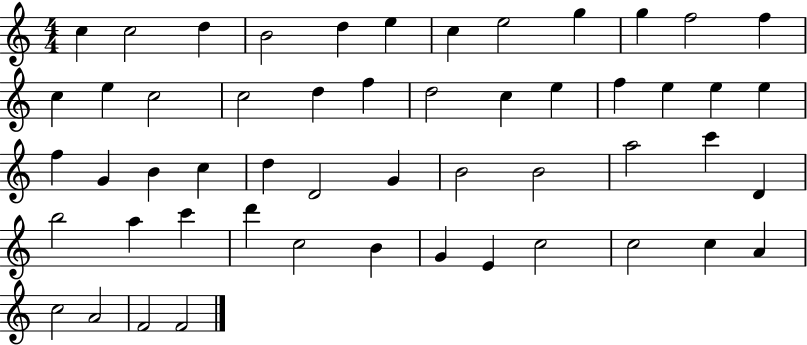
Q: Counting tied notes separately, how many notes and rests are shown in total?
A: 53